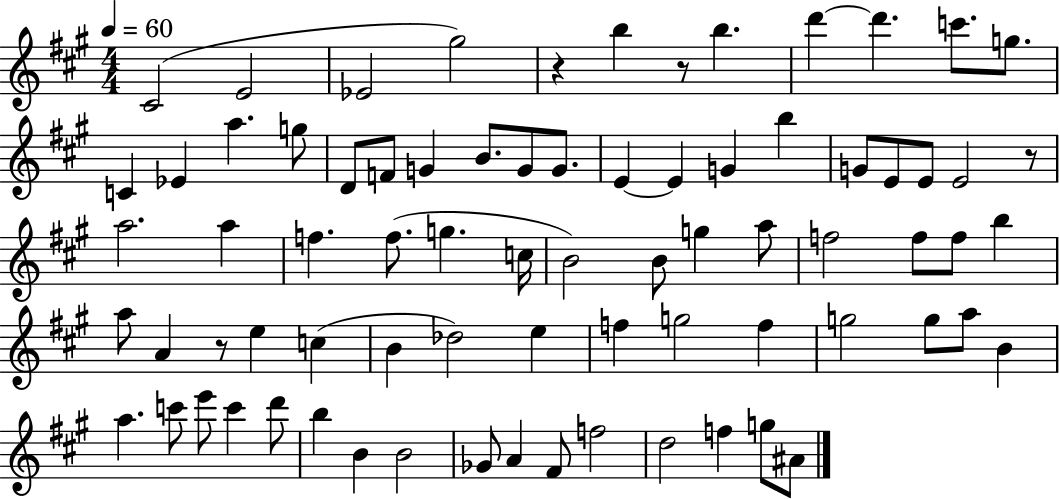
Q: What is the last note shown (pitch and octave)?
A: A#4